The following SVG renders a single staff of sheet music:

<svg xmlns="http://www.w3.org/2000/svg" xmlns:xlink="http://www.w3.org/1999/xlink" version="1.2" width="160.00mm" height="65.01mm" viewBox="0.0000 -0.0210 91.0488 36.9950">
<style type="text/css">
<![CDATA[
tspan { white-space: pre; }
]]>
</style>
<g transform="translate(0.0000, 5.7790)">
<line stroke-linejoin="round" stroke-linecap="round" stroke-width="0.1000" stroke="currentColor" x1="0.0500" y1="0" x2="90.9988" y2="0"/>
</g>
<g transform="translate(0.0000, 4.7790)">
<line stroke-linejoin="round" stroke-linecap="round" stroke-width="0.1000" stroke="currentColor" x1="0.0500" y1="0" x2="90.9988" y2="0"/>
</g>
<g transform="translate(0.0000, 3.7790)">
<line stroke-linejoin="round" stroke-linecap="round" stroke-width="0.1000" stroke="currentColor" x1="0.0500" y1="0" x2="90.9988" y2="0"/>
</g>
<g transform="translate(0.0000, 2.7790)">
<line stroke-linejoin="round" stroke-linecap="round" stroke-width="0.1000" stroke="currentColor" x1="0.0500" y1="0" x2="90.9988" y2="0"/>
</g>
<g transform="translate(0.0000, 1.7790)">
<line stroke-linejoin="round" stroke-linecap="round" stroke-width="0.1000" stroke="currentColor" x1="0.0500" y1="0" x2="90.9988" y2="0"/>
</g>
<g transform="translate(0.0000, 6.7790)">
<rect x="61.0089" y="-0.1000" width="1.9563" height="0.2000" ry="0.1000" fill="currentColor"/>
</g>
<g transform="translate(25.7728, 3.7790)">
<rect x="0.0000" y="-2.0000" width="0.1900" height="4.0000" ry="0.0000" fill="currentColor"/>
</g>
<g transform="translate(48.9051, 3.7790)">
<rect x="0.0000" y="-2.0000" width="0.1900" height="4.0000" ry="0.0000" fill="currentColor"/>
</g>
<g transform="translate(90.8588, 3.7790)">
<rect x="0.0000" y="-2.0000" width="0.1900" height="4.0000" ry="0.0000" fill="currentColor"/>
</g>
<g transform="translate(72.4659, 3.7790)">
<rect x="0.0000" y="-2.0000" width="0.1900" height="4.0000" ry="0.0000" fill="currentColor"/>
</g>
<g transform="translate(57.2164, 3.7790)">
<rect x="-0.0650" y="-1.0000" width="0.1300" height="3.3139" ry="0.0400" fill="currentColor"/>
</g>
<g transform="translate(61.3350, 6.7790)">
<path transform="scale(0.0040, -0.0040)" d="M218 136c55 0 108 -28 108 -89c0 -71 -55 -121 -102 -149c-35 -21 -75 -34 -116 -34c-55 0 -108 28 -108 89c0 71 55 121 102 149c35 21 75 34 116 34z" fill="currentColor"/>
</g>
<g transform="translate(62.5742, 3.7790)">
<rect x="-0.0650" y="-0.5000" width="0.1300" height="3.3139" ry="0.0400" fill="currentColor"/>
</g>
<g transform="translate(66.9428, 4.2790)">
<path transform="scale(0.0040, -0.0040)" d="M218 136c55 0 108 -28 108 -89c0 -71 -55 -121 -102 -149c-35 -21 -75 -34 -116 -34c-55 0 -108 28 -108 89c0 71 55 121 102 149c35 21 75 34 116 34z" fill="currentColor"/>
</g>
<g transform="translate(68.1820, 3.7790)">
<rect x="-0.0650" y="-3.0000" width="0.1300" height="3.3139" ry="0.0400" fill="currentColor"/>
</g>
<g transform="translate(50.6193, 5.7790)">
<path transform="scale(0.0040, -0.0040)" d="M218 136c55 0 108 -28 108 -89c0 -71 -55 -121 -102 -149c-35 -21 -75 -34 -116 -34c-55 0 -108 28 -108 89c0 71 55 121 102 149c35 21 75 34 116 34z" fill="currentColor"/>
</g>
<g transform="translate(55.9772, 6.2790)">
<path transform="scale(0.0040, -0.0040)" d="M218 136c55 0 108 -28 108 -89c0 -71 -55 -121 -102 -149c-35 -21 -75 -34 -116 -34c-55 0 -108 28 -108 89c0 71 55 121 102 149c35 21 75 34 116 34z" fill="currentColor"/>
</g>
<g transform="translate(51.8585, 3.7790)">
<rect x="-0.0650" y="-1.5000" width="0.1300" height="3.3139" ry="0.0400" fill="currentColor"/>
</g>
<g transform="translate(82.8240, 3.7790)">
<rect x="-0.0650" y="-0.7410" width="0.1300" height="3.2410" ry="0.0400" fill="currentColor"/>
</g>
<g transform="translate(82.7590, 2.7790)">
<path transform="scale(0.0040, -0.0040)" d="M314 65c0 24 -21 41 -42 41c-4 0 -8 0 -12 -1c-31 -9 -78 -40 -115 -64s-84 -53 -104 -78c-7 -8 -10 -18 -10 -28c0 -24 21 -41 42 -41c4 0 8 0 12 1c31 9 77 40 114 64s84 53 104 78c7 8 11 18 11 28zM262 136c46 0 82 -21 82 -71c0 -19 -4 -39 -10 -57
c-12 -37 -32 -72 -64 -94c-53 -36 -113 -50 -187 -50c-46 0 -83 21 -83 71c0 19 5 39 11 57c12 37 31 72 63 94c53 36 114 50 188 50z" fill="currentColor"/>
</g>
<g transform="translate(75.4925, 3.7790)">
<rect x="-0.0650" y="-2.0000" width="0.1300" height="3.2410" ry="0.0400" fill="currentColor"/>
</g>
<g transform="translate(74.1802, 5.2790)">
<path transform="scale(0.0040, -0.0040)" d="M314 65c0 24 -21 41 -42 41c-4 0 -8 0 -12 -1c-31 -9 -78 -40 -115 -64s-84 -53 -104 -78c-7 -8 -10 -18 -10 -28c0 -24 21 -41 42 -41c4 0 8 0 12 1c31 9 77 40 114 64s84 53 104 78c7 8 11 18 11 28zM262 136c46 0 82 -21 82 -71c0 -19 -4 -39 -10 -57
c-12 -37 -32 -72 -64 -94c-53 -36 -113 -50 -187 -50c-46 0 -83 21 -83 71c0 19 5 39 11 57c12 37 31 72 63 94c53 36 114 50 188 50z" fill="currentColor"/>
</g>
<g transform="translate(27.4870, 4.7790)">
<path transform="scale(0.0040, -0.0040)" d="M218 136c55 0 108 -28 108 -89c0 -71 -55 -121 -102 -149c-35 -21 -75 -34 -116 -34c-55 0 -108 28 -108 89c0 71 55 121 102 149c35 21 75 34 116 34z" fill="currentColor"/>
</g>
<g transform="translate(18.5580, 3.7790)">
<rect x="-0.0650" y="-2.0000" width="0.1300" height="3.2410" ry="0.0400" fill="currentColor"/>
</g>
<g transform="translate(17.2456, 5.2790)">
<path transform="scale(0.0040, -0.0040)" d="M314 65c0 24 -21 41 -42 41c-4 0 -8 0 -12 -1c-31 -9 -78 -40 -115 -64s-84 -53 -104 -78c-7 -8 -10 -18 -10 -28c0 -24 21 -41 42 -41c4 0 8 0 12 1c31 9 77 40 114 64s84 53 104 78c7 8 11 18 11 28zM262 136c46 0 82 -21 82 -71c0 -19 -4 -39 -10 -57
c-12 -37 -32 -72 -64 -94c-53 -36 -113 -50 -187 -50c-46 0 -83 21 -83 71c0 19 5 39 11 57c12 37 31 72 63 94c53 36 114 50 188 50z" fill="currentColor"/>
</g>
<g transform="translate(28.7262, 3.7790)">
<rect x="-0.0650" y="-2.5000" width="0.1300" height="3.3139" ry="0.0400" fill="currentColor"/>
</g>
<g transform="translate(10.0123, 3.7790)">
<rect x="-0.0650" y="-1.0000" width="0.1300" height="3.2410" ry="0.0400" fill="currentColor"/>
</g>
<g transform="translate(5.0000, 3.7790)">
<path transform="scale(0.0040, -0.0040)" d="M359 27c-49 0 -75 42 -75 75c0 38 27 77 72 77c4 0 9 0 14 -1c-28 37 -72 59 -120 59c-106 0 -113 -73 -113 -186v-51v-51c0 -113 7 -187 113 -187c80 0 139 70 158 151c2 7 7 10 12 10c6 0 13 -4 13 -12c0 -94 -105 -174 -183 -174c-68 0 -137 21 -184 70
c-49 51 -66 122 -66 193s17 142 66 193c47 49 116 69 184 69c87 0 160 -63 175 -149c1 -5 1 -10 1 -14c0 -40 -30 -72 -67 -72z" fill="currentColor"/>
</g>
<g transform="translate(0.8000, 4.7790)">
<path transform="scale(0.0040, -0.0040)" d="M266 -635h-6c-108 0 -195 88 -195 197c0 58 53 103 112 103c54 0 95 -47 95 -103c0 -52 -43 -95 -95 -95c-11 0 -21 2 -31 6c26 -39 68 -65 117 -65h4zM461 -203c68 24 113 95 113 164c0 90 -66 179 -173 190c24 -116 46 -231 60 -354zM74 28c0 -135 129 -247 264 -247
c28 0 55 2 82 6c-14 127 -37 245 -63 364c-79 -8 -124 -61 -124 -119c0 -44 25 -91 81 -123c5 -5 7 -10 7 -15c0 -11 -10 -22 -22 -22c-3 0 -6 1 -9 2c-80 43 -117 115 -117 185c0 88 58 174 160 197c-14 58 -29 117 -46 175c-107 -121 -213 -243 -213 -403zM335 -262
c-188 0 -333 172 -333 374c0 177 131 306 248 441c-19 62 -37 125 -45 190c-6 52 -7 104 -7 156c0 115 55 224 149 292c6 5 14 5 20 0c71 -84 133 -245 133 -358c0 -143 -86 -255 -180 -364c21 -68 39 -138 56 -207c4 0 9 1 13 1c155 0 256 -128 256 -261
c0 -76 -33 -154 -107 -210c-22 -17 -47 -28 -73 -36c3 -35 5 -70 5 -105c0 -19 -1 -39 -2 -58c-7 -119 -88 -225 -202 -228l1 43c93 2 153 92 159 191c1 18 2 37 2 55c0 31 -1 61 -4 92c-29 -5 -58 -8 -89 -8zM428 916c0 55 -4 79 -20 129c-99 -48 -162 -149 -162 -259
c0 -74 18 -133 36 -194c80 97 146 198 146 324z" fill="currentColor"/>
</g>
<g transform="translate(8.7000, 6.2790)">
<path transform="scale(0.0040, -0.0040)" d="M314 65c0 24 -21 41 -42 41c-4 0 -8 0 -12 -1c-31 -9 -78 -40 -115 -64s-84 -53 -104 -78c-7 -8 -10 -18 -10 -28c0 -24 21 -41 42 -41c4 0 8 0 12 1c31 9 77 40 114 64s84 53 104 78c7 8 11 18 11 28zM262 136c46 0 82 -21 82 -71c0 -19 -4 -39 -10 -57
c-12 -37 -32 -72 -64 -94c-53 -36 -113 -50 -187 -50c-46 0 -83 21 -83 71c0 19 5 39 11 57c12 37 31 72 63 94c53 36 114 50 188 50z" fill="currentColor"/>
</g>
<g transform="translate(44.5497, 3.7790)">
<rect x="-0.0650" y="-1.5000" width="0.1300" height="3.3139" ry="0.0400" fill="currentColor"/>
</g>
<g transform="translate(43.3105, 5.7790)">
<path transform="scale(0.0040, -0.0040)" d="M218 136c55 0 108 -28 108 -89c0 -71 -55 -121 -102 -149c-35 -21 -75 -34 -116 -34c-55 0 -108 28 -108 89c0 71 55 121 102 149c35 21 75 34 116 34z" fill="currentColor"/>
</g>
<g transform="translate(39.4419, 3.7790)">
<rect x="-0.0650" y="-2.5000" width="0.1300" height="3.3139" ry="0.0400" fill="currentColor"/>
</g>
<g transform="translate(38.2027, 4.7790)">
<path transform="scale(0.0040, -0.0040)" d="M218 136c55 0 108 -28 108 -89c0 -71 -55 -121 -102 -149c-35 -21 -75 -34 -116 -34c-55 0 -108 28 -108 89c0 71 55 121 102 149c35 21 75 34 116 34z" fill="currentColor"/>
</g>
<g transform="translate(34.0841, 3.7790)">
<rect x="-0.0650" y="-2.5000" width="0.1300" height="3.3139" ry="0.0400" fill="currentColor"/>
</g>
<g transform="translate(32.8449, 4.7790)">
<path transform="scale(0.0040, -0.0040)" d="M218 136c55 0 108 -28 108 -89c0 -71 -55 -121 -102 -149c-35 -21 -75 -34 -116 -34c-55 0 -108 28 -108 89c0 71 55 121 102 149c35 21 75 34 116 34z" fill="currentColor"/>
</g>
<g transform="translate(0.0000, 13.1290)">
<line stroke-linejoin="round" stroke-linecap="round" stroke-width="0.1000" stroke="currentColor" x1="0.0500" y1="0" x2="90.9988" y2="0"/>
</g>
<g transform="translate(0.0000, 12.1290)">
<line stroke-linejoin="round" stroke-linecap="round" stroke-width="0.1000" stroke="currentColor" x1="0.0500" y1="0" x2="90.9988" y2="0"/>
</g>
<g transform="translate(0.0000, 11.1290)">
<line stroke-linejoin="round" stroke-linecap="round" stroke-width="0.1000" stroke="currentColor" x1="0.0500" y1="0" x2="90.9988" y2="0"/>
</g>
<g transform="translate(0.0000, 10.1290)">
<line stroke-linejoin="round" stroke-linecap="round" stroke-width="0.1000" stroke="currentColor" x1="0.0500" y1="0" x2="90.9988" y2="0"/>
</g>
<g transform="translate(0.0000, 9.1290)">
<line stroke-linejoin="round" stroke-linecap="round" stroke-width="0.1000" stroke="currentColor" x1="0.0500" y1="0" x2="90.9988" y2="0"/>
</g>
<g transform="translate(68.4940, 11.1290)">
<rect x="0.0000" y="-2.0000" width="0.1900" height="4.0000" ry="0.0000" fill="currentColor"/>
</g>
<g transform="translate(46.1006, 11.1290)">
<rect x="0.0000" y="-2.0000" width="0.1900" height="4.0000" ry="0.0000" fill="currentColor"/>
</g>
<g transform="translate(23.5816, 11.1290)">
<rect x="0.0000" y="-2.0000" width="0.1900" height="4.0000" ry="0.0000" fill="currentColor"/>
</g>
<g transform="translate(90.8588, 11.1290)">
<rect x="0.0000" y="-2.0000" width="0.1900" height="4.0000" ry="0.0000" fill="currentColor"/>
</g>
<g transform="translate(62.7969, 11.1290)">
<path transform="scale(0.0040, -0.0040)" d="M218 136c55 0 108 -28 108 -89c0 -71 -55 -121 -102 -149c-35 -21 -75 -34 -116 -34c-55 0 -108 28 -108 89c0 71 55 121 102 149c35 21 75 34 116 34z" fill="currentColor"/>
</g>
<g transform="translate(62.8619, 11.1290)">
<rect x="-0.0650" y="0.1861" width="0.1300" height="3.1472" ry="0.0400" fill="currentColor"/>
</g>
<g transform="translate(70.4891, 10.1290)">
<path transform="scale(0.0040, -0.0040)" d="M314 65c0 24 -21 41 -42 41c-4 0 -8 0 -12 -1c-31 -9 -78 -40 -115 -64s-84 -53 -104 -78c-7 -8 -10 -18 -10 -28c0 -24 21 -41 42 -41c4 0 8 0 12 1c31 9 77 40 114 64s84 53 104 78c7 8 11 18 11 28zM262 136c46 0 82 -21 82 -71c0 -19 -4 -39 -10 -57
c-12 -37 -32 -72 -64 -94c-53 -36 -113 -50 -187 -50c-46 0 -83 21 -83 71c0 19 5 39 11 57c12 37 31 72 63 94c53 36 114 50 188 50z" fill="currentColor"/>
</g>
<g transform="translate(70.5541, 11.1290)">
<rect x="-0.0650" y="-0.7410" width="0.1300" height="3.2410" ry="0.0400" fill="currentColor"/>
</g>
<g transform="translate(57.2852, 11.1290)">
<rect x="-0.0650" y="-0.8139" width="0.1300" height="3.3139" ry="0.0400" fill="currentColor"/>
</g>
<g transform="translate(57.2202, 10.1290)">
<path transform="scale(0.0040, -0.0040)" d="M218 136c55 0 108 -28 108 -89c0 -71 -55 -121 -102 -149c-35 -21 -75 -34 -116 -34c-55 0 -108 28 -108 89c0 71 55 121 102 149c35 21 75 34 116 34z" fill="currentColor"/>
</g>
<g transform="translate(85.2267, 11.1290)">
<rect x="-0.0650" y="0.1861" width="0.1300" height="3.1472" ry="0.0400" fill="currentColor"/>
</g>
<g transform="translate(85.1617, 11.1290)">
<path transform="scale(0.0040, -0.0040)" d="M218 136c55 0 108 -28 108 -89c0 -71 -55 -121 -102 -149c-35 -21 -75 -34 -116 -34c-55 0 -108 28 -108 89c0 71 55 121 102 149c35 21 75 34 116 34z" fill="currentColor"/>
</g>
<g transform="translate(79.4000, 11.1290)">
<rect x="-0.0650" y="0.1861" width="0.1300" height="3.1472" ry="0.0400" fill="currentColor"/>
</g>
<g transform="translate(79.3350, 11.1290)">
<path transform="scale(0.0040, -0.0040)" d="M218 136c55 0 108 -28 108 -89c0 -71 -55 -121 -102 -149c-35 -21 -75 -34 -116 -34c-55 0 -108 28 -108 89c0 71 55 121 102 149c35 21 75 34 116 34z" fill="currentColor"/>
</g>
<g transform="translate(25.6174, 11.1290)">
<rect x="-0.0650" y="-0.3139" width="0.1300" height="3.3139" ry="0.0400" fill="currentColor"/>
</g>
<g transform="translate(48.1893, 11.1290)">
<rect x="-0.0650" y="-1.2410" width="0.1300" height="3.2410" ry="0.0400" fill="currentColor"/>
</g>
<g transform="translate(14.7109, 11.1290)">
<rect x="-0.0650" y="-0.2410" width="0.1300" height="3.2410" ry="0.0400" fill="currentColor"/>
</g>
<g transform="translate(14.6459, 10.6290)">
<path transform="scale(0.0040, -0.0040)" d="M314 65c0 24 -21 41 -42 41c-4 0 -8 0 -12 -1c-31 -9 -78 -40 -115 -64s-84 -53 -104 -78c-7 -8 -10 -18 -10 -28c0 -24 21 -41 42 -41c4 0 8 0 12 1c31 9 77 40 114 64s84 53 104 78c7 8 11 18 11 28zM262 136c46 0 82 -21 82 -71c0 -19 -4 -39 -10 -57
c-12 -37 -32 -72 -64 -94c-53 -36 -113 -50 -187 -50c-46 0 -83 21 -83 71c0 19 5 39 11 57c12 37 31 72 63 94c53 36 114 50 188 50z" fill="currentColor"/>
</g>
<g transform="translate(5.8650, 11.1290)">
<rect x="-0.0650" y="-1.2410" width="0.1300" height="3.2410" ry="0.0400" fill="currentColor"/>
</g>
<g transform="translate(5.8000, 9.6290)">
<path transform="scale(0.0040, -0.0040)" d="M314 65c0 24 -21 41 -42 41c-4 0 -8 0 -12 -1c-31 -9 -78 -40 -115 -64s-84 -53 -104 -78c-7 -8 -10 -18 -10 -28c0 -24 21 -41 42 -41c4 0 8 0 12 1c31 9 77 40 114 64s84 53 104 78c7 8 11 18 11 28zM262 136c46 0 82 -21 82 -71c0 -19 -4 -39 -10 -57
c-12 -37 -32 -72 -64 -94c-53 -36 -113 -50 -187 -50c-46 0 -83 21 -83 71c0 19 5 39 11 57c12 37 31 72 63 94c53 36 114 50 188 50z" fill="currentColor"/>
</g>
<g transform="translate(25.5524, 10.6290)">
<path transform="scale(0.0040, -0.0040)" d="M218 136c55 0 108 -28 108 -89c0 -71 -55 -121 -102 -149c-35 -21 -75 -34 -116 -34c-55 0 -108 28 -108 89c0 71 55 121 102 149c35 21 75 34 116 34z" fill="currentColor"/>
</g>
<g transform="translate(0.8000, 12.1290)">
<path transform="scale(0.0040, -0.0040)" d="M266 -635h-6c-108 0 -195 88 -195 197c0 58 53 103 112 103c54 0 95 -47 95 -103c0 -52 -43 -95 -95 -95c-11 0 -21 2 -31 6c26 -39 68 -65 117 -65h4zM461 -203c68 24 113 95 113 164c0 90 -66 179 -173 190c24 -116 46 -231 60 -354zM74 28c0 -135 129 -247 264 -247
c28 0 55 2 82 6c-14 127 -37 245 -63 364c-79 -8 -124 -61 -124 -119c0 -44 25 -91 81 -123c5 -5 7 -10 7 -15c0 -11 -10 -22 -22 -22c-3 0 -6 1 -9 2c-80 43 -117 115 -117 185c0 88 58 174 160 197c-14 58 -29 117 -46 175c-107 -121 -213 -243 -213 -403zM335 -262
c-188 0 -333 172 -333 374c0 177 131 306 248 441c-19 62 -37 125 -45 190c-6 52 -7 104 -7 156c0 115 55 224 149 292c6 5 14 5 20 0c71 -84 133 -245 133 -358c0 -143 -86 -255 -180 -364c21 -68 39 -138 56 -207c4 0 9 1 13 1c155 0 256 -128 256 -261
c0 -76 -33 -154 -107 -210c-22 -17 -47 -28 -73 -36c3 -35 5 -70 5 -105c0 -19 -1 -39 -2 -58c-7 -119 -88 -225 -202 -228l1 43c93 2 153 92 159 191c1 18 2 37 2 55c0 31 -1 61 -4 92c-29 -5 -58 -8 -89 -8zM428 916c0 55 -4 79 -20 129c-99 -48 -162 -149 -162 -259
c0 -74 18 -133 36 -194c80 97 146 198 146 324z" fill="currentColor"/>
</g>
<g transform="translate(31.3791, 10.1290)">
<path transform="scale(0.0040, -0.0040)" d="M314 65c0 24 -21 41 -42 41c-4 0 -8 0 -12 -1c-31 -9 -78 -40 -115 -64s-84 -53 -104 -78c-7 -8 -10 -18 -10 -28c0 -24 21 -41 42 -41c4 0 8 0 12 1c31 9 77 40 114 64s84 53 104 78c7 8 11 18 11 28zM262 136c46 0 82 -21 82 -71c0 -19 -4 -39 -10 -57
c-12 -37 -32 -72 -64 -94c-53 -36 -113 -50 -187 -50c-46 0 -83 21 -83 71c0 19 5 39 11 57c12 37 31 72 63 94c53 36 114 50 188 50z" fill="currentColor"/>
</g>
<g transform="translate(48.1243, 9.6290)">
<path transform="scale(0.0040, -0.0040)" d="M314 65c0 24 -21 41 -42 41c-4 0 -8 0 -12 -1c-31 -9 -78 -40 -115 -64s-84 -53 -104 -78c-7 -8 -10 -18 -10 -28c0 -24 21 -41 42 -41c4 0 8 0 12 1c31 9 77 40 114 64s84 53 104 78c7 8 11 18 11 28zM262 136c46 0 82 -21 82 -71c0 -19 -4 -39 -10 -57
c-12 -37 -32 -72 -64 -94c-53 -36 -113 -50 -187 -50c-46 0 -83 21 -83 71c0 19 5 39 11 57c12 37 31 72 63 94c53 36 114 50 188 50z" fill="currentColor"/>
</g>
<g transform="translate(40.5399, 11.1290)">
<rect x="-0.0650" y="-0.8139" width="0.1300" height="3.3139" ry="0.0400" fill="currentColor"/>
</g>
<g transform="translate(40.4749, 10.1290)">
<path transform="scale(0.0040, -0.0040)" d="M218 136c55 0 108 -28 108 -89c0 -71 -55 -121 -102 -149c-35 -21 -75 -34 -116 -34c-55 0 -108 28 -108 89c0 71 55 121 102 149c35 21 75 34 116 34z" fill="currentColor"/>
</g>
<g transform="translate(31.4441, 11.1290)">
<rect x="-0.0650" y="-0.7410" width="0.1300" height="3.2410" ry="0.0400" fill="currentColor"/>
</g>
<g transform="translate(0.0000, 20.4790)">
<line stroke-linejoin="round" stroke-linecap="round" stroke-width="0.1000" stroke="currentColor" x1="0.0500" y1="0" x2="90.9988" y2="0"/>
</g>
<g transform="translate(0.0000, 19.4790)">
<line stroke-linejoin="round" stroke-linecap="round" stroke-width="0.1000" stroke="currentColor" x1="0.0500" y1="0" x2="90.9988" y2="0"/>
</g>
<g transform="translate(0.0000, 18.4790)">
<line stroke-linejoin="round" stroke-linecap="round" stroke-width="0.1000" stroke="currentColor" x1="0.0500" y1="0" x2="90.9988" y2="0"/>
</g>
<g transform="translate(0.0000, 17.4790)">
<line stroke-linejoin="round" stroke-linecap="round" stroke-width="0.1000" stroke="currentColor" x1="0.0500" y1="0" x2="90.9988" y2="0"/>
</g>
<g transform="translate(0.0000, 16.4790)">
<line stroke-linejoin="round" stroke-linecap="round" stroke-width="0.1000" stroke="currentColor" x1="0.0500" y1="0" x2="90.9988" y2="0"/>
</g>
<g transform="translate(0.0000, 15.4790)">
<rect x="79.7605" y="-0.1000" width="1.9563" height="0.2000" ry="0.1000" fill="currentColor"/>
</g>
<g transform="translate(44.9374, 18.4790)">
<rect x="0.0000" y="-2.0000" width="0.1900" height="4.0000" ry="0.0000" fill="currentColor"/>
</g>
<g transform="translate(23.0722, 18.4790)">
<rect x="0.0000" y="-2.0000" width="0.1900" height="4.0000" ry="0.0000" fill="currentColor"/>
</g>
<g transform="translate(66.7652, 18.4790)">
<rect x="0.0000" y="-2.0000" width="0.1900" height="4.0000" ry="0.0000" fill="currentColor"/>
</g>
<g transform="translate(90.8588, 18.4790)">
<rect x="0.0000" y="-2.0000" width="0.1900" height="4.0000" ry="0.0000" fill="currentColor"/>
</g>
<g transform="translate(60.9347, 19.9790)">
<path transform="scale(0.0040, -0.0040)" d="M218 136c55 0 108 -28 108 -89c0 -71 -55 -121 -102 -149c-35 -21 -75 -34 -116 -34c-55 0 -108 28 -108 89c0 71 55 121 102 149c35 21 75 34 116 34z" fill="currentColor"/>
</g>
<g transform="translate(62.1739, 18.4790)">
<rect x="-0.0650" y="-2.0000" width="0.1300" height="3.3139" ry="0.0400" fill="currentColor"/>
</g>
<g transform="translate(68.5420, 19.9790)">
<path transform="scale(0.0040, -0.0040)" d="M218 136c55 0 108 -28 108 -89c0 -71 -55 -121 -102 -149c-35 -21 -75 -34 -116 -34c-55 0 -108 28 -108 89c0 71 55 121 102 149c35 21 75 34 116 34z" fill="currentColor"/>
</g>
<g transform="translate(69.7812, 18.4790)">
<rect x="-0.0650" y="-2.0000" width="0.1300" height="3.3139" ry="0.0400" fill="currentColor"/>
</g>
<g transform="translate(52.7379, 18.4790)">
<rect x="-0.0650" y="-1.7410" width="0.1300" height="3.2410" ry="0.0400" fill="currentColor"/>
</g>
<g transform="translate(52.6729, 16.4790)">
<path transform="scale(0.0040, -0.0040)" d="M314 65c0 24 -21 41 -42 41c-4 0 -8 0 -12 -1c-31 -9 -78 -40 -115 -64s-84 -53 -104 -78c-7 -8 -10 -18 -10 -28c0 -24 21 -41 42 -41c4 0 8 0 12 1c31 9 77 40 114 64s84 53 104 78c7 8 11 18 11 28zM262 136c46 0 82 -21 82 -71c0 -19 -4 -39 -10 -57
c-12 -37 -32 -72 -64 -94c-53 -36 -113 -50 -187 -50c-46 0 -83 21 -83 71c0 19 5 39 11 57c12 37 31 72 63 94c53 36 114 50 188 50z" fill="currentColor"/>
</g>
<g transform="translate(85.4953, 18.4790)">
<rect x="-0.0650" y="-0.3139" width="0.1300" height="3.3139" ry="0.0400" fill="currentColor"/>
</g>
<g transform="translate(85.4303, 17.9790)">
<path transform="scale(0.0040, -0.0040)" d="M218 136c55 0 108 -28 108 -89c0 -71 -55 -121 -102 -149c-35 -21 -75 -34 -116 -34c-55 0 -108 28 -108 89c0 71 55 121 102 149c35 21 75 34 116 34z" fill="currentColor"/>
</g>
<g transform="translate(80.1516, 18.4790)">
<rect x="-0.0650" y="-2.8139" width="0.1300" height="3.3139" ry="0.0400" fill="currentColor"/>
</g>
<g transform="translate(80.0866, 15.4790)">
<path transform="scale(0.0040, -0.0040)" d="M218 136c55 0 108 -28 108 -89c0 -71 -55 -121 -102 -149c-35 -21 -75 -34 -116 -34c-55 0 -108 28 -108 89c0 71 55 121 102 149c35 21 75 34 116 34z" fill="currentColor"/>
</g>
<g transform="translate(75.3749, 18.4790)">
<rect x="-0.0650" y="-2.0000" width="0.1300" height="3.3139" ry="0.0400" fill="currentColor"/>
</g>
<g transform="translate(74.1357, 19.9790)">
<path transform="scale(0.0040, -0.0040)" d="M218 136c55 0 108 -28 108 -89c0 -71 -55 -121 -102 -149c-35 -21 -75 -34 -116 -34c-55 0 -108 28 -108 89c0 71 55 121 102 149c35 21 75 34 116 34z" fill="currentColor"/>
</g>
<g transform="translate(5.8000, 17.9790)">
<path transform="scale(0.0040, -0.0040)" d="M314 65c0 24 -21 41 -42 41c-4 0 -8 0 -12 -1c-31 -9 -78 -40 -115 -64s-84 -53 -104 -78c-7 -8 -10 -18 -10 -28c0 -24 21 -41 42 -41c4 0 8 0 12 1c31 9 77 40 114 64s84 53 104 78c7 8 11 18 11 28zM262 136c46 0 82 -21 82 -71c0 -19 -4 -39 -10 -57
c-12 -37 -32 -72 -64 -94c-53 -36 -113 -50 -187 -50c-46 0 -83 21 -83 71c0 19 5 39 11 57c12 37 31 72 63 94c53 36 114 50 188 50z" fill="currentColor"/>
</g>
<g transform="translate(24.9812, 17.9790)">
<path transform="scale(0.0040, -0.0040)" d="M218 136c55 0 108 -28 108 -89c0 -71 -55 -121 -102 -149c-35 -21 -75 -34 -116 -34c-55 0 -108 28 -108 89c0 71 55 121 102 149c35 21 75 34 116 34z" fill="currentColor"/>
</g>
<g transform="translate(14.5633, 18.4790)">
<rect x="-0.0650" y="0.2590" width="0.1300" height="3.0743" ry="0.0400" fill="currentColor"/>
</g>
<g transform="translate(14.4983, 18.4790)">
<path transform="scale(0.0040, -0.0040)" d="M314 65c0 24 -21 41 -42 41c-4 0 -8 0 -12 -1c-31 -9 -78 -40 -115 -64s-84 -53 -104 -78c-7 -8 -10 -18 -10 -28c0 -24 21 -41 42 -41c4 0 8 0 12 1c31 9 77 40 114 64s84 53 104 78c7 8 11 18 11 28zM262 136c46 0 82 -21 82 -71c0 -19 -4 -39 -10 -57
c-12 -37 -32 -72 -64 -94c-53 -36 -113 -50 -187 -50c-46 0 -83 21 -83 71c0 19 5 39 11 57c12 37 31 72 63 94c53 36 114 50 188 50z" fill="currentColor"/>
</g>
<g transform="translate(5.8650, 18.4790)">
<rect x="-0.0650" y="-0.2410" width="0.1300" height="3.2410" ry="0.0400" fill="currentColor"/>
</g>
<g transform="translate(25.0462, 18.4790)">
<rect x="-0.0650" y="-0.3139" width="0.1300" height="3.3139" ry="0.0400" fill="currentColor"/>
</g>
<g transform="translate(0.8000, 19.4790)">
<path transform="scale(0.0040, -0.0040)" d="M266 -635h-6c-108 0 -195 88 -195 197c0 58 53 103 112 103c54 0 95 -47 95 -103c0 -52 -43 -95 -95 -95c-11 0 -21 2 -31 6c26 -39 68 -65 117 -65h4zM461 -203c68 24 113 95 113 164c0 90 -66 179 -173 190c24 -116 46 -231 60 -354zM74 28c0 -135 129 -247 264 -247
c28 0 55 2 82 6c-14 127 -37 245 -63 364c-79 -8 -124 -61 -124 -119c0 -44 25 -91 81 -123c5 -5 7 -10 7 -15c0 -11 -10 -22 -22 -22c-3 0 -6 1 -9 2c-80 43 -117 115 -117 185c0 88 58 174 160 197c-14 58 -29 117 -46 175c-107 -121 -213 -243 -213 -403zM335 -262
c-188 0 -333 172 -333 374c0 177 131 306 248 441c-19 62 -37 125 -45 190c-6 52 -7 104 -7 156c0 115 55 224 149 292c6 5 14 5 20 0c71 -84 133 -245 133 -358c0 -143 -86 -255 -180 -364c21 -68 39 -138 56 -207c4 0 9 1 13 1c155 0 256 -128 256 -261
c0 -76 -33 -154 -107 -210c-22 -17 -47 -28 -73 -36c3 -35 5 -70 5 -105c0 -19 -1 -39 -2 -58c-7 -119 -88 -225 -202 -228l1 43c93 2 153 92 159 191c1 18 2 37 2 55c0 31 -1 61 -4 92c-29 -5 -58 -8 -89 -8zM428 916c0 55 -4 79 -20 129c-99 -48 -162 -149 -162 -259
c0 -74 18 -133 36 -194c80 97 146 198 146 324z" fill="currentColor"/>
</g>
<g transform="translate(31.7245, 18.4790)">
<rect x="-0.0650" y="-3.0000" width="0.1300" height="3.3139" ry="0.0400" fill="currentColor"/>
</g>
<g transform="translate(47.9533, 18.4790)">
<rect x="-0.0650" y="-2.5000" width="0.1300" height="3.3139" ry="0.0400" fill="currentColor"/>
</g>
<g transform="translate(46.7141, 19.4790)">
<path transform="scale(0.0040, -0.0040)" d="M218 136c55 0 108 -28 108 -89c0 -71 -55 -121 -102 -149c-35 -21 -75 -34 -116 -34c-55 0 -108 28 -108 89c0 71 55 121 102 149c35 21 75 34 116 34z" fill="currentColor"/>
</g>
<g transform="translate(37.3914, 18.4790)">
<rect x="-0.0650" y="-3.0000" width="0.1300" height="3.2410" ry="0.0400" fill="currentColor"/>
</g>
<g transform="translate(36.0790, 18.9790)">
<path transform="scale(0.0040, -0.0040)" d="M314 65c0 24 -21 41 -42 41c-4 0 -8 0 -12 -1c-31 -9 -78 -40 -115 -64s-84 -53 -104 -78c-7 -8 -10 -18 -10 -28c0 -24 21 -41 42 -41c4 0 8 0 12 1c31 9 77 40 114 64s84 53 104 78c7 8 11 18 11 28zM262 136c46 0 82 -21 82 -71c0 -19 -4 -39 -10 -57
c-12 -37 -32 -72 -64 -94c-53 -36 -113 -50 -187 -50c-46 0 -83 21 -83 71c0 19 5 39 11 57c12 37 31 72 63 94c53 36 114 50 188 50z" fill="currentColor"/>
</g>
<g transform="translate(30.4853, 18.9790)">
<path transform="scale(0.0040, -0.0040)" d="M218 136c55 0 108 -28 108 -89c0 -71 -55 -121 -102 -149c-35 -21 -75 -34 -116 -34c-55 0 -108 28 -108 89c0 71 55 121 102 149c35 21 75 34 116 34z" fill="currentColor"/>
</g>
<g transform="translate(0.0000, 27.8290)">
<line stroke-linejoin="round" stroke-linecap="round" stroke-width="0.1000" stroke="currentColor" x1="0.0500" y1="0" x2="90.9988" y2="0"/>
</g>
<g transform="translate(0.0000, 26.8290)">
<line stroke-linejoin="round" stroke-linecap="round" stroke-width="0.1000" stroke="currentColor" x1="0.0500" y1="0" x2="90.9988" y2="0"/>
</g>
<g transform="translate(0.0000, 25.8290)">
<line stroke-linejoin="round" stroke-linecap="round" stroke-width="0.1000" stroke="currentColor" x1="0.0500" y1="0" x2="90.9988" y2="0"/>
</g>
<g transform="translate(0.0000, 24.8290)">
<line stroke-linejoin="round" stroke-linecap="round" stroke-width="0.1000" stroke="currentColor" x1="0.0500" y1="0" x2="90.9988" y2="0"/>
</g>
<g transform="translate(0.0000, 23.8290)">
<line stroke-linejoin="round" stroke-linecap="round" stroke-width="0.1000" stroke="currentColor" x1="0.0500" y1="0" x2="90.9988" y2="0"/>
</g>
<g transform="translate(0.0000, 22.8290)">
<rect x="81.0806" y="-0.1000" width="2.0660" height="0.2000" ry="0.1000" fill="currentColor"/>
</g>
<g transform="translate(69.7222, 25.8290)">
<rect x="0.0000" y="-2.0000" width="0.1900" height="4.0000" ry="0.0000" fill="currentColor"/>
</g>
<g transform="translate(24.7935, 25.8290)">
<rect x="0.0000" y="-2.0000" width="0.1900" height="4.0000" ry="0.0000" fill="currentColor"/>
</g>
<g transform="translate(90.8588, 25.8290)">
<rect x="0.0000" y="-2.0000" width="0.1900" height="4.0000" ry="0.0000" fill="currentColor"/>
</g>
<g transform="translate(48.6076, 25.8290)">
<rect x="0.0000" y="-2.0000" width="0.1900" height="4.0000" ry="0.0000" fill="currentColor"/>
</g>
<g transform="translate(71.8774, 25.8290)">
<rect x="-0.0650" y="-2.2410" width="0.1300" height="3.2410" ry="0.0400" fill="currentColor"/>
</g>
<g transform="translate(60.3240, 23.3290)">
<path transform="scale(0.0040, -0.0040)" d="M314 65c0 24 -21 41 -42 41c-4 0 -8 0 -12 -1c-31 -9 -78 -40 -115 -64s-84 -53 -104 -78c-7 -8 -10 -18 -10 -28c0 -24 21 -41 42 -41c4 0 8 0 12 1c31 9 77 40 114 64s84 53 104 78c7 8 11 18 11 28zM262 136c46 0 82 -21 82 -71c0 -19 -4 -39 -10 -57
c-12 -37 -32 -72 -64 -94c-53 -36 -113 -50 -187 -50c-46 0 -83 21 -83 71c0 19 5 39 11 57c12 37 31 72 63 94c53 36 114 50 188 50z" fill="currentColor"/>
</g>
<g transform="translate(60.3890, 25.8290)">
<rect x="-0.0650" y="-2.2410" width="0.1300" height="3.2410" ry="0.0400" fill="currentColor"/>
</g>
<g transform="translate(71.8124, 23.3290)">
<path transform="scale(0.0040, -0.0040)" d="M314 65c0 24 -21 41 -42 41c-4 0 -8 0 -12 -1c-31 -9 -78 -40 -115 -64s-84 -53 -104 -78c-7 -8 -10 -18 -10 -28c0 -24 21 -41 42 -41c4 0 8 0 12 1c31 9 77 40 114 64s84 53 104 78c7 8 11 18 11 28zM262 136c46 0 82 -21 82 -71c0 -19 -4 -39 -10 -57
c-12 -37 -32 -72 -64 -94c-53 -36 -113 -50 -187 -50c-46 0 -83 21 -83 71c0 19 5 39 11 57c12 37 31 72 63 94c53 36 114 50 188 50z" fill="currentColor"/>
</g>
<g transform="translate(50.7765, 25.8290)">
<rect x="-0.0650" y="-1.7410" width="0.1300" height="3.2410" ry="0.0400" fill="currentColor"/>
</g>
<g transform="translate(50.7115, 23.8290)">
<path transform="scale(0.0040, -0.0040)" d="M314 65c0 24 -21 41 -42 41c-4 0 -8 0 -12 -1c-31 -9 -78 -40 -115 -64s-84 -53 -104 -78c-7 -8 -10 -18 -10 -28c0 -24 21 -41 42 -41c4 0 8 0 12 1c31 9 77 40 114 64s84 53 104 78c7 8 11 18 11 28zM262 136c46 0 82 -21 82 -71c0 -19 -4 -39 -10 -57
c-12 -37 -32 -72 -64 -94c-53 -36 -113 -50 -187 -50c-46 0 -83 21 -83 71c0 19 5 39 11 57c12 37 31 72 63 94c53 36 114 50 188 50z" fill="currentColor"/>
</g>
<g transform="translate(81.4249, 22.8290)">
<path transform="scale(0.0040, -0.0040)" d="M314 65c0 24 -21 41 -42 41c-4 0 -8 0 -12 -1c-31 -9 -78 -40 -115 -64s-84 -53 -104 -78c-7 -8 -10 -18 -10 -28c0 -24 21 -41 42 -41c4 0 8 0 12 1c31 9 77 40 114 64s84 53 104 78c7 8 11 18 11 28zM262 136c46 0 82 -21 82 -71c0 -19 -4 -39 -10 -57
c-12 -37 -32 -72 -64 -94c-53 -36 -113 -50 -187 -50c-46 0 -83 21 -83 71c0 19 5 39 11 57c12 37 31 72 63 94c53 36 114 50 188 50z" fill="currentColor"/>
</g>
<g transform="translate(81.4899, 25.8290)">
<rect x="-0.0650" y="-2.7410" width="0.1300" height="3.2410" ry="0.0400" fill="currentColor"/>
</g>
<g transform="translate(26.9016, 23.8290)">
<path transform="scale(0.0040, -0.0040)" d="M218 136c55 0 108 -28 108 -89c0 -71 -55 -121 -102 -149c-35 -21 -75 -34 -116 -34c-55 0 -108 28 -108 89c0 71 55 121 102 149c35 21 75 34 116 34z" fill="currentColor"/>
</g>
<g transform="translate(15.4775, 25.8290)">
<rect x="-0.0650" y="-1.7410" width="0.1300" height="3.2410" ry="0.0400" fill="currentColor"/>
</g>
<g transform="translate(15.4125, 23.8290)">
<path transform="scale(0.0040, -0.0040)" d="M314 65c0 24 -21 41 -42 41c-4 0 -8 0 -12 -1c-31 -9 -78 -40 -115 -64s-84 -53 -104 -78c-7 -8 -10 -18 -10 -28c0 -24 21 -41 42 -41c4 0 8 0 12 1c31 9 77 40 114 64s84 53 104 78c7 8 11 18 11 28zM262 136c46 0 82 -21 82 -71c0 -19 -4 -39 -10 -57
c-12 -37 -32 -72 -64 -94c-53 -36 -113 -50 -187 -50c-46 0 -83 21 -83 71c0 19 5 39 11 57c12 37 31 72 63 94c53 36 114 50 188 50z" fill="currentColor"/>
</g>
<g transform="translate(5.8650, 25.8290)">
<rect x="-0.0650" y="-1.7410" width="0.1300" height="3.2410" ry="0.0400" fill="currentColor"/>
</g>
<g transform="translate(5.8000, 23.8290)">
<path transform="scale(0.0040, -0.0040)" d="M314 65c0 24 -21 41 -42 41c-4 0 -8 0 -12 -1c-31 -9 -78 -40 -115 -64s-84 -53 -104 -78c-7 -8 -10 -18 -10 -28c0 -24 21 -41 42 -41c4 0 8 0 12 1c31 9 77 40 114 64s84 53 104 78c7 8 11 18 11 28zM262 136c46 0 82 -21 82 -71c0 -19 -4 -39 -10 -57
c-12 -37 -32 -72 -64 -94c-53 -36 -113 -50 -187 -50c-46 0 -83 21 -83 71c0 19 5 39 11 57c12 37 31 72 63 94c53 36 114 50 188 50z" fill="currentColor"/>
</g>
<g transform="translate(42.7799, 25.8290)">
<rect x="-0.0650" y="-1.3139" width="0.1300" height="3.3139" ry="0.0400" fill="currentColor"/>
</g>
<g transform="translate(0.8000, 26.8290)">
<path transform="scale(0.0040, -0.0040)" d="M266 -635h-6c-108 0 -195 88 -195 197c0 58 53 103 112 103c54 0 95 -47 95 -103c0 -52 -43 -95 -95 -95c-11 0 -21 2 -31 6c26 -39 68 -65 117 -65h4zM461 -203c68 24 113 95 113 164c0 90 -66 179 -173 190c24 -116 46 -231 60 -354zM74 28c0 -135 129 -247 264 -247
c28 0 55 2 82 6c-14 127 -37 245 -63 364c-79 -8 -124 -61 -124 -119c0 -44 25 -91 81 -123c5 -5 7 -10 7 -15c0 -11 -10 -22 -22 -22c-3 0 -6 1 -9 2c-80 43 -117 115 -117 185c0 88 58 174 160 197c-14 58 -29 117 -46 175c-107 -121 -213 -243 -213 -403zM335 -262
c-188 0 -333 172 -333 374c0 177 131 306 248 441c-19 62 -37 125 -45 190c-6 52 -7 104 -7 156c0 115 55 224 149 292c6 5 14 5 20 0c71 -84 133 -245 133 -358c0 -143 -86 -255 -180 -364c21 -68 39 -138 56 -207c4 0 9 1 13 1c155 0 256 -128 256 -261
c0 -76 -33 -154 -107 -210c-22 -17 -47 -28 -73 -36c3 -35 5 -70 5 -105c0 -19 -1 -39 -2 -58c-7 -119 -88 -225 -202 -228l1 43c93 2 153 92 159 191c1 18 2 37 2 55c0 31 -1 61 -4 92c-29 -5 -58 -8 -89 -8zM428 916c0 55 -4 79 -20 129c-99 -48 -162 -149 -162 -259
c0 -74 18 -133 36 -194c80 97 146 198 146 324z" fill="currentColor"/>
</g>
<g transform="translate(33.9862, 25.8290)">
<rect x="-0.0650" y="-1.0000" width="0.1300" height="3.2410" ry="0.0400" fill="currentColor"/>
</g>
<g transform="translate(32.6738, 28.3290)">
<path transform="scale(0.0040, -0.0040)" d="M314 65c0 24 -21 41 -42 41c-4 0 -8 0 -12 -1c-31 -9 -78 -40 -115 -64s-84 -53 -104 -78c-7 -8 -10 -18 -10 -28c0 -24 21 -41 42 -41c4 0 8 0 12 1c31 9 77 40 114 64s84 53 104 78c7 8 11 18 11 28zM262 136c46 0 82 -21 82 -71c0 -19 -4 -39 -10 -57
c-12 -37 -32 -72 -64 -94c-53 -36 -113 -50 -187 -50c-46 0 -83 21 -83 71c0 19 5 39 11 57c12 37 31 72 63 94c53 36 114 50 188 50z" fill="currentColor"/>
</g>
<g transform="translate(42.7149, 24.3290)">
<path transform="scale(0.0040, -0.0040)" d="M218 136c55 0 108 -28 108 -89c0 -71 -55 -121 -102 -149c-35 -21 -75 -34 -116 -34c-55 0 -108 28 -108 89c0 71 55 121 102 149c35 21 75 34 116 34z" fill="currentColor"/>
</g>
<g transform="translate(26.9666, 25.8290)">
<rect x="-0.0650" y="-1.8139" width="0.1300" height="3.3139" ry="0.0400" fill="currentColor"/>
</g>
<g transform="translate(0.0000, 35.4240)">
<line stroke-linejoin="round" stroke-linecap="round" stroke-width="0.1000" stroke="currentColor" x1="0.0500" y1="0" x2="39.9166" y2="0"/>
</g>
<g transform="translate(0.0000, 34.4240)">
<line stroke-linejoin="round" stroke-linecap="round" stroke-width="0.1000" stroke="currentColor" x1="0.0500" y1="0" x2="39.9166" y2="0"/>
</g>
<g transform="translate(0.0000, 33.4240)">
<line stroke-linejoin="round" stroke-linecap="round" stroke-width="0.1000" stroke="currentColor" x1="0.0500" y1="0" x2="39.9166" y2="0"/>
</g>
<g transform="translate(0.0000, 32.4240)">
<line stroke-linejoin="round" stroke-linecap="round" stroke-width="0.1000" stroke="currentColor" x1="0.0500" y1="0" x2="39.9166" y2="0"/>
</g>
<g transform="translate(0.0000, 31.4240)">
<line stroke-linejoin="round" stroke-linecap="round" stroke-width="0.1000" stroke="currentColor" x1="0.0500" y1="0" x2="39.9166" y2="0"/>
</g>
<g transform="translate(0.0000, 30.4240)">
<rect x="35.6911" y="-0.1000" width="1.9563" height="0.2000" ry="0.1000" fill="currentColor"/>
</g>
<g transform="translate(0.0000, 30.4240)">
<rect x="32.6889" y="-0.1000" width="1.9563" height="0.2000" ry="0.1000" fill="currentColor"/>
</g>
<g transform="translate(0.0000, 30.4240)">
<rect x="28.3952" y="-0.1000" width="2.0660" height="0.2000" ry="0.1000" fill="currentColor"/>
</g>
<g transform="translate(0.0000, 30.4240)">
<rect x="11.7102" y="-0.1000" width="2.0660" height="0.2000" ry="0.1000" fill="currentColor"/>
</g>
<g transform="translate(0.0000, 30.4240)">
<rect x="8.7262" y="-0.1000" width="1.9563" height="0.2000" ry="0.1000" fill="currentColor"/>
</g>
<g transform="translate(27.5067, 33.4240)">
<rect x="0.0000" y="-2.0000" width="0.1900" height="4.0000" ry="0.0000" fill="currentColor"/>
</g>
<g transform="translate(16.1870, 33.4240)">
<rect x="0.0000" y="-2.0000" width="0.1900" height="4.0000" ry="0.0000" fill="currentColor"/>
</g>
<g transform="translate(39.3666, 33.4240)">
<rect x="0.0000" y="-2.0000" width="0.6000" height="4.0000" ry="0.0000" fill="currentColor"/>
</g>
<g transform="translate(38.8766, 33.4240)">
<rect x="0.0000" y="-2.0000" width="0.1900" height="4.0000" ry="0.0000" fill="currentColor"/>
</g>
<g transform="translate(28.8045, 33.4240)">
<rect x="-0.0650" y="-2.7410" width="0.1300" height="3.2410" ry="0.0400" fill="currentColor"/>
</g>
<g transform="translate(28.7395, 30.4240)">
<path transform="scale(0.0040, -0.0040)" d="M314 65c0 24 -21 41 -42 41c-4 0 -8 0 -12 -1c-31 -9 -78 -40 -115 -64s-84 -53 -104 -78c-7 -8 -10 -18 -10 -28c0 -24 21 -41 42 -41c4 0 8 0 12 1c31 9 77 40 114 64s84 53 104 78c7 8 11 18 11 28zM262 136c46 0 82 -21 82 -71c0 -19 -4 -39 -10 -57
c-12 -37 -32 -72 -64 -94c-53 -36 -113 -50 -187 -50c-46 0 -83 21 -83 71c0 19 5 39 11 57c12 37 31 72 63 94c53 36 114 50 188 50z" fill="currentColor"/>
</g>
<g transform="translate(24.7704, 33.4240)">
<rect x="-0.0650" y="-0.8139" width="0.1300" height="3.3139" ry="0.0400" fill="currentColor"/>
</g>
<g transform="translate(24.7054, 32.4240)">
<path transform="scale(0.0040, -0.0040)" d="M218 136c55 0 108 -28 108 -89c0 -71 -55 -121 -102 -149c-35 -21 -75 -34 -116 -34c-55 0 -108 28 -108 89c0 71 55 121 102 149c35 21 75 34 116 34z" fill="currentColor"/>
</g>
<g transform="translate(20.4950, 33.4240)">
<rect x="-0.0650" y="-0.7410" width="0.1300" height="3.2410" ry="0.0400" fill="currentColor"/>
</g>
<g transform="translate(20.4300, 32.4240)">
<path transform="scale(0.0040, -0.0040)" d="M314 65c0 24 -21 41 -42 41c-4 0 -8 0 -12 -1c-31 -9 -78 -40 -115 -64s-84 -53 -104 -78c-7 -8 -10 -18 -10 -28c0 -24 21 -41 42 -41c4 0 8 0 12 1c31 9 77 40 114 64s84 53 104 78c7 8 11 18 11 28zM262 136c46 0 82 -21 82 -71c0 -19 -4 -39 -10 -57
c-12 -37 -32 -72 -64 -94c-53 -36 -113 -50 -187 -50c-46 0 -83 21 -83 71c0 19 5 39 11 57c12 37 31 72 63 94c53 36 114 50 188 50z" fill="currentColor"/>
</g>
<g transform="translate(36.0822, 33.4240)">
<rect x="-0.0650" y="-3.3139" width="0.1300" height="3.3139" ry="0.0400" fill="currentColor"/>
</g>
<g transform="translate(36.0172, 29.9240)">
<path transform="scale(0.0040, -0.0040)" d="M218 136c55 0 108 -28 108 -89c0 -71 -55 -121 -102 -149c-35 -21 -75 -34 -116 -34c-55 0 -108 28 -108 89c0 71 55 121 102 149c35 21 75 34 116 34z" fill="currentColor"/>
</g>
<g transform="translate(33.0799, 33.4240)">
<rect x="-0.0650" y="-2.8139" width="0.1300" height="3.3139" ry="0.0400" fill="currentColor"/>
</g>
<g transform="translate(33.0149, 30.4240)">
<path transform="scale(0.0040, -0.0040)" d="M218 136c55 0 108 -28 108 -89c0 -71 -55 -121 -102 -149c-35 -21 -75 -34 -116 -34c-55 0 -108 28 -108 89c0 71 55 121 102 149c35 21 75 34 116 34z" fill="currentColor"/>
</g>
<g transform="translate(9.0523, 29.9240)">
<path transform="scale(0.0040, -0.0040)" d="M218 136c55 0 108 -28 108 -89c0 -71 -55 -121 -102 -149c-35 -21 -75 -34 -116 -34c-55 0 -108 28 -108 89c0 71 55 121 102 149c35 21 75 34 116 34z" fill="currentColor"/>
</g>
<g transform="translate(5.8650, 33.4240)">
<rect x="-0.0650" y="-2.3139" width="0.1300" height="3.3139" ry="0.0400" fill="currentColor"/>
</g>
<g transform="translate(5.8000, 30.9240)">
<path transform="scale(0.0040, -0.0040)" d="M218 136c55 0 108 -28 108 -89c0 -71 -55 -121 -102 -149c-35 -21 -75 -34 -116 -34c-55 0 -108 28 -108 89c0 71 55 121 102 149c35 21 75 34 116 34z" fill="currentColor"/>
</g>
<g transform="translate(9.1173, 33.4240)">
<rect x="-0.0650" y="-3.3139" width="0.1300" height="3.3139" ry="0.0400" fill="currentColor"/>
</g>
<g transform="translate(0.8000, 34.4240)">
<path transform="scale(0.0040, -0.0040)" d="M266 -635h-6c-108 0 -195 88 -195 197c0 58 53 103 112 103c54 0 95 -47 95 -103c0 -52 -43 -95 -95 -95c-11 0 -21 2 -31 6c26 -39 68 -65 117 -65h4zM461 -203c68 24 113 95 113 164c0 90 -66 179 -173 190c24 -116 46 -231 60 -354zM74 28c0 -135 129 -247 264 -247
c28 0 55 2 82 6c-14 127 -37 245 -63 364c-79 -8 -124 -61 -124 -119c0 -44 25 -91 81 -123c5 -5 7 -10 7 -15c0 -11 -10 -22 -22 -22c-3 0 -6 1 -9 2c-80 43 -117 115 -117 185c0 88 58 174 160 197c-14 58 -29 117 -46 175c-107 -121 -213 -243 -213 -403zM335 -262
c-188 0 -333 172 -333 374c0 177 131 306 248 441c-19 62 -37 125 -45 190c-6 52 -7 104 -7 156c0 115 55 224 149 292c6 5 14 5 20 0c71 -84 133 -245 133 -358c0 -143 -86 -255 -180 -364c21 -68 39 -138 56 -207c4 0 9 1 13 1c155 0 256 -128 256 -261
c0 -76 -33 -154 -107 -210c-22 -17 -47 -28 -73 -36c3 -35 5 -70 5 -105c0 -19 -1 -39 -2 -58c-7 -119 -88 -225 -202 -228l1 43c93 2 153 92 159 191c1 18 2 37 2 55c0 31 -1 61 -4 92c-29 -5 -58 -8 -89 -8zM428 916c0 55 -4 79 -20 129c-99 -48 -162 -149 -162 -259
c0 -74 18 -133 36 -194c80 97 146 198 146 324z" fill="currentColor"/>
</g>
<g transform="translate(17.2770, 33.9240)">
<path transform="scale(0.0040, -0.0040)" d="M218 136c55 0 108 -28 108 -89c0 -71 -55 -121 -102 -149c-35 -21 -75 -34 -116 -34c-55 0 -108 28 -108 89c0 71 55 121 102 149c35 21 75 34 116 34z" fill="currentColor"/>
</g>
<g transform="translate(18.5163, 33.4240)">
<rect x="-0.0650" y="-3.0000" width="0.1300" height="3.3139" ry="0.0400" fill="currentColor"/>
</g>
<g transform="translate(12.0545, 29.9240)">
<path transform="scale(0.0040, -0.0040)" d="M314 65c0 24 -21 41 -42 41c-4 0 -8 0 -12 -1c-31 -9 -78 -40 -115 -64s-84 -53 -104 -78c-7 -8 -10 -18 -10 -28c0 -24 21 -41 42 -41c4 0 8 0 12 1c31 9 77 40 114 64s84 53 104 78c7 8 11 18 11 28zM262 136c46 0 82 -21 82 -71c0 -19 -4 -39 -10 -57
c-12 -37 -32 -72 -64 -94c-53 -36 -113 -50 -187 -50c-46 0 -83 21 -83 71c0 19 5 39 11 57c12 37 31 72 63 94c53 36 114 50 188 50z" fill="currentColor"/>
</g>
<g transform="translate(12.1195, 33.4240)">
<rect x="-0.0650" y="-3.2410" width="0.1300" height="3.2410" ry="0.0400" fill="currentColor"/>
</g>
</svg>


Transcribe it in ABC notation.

X:1
T:
M:C
L:1/8
K:C
D4 F4 | G2 G2 G2 E2 | E2 D2 C2 A2 | F4 d4 |
e4 c4 | c2 d4 d2 | e4 d2 B2 | d4 B2 B2 |
c4 B4 | c2 A2 A4 | G2 f4 F2 | F2 F2 a2 c2 |
f4 f4 | f2 D4 e2 | f4 g4 | g4 a4 |
g2 b2 b4 | A2 d4 d2 | a4 a2 b2 |]